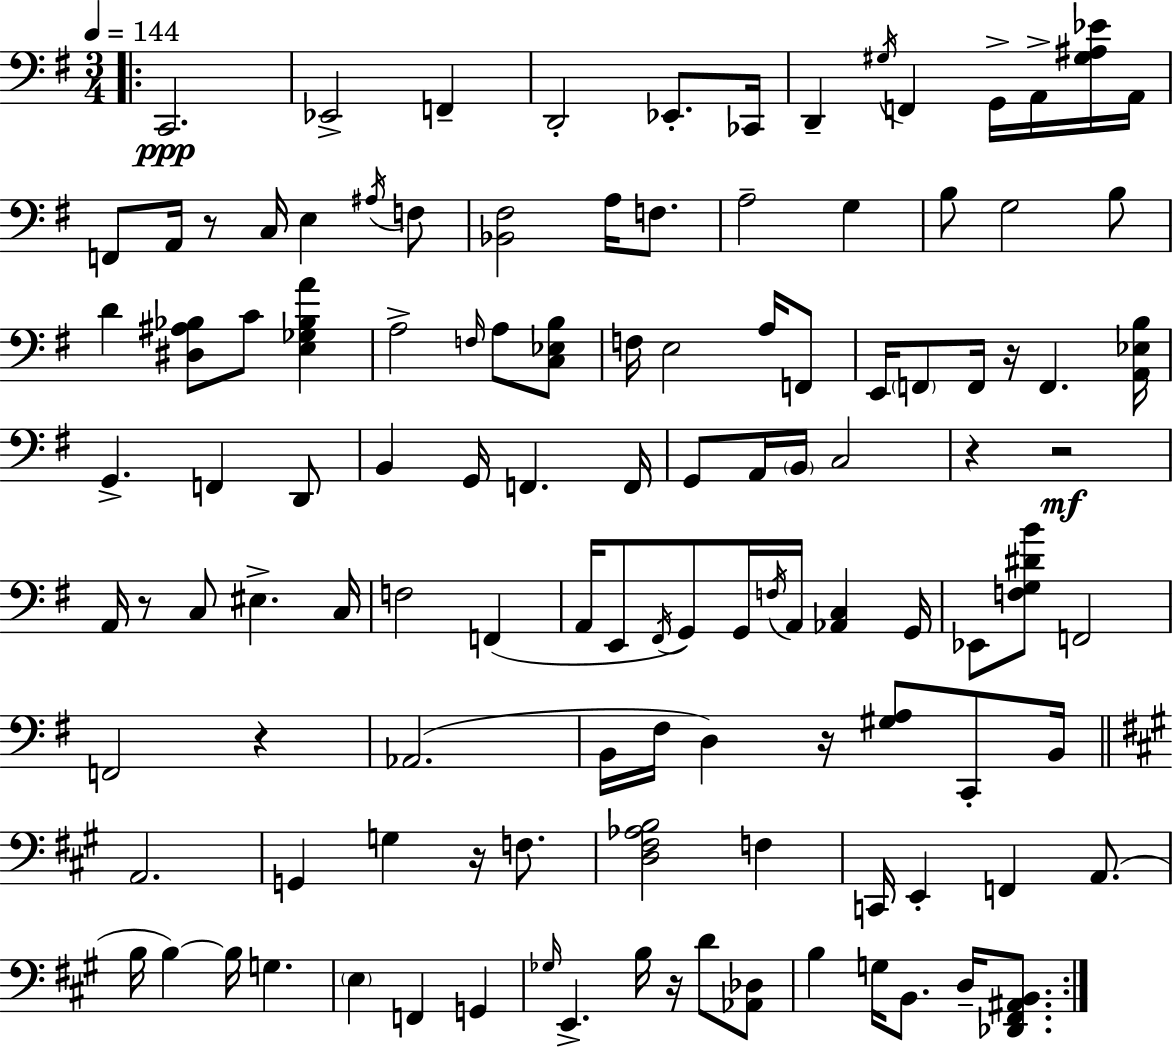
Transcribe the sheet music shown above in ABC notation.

X:1
T:
M:3/4
L:1/8
Q:1/4=144
K:G clef=bass
|: !ppp!C,,6 | !accent!_E,,4 !tenuto!=F,,2 | .D,,4 ._E,,3/2 _C,,/2 | !tenuto!D,,2 {/^G,/2} =F,,2 !accent!=G,,/2 !accent!A,,/2 [^G,^A,_E]/2 =A,,/2 |
=F,, A,,/2 z C,/2 E,2 {/^A,/2} =F, | [_B,,F,]4 A,/2 =F,3/2 | !tenuto!A,4 G,2 | B, G,4 B, |
D2 [^D,^A,_B,] C [E,_G,_B,=A]2 | !accent!A,4 {=F,/2} A, [C,_E,B,] | =F,/2 E,4 A,/2 =F,, | E,,/2 =F,, =F,,/2 z/2 =F,,3 [A,,_E,B,]/2 |
!accent!G,,3 =F,,2 D,, | B,,2 G,,/2 =F,,3 =F,,/2 | G,, A,,/2 B,,/2 C,4 | z2 !mf!z4 |
A,,/2 z C, !accent!^E,3 C,/2 | =F,4 (=F,,2 | A,,/2 E,, {/F,,/2} G,,) G,,/2 {/=F,/2} A,,/2 [_A,,C,]2 G,,/2 | _E,, [=F,G,^DB] =F,,4 |
=F,,4 z2 | (_A,,6 | B,,/2 F,/2 D,2) z/2 [^G,A,] .C,, B,,/2 ||
K:A clef=bass
A,,6 | =G,,2 =G,2 z/2 =F,3/2 | [D,F,_A,B,]4 =F,2 | =C,,/2 .E,,2 =F,,2 (A,,3/2 |
B,/2 B,2-) B,/2 =G,3 | E,2 =F,,2 =G,,2 | {_G,/2} !accent!E,,3 B,/2 z/2 D [_A,,_D,] | B,2 =G,/2 B,,3/2 !tenuto!D,/2 [_D,,F,,^A,,B,,]3/2 :|